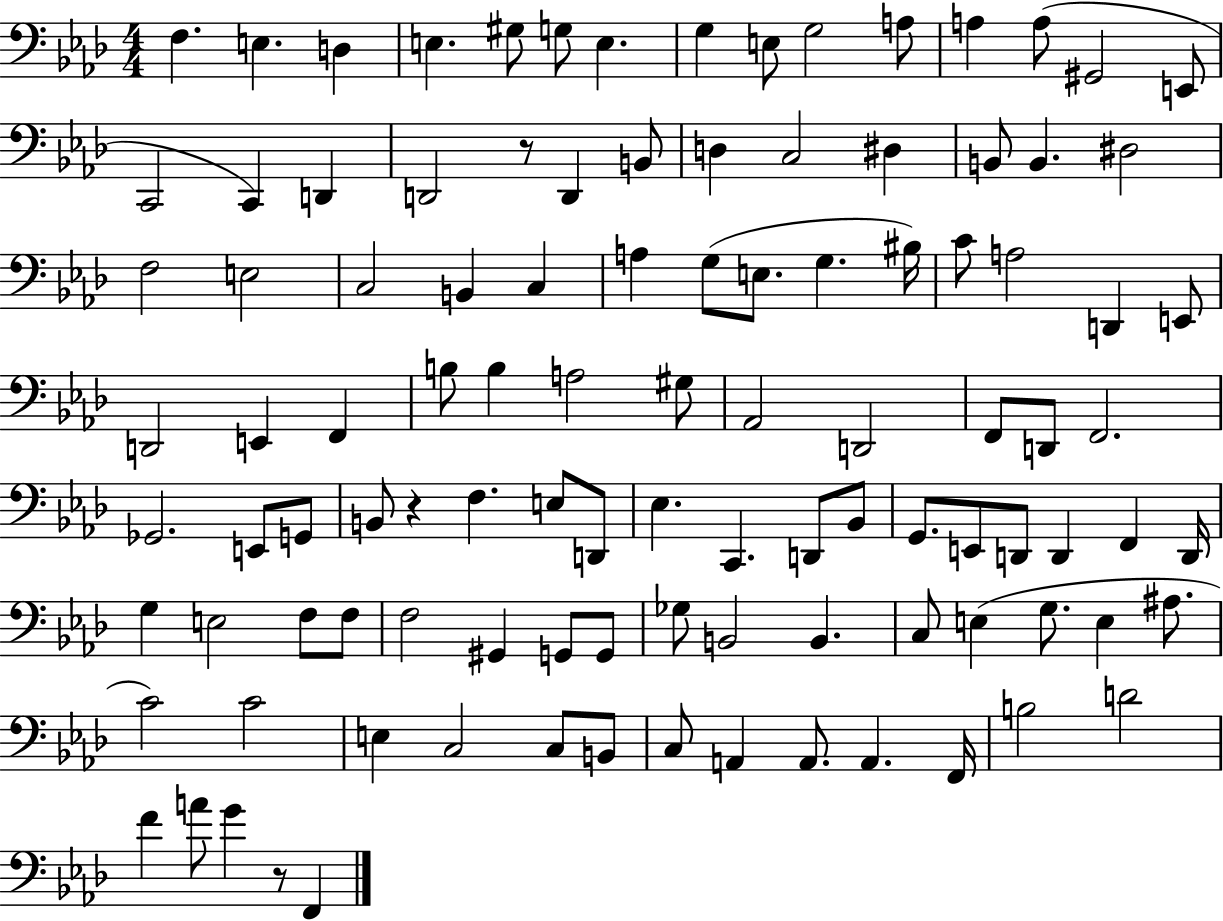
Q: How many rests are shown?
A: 3